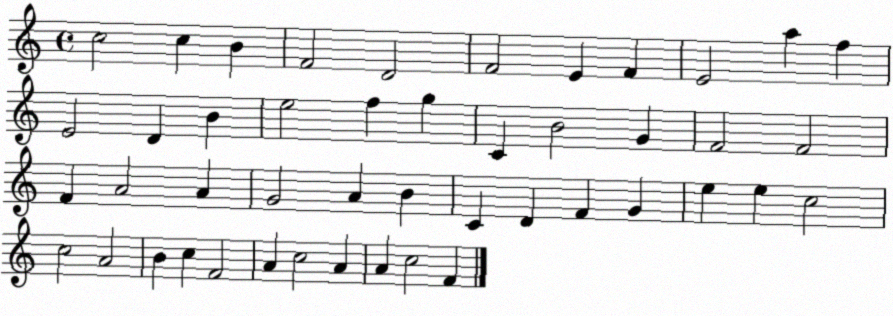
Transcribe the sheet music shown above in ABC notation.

X:1
T:
M:C
L:1/8
K:C
c4 c2 B2 | F4 D4 | F4 E2 F2 | E4 a2 f2 |
E4 D2 B2 | e4 f2 g2 | C2 B4 G2 | F4 F4 |
F2 A4 A2 | G4 A2 B2 | C2 D2 F2 G2 | e2 e2 c4 |
c4 A4 | B2 c2 F4 | A2 c4 A2 | A2 c4 F2 |]